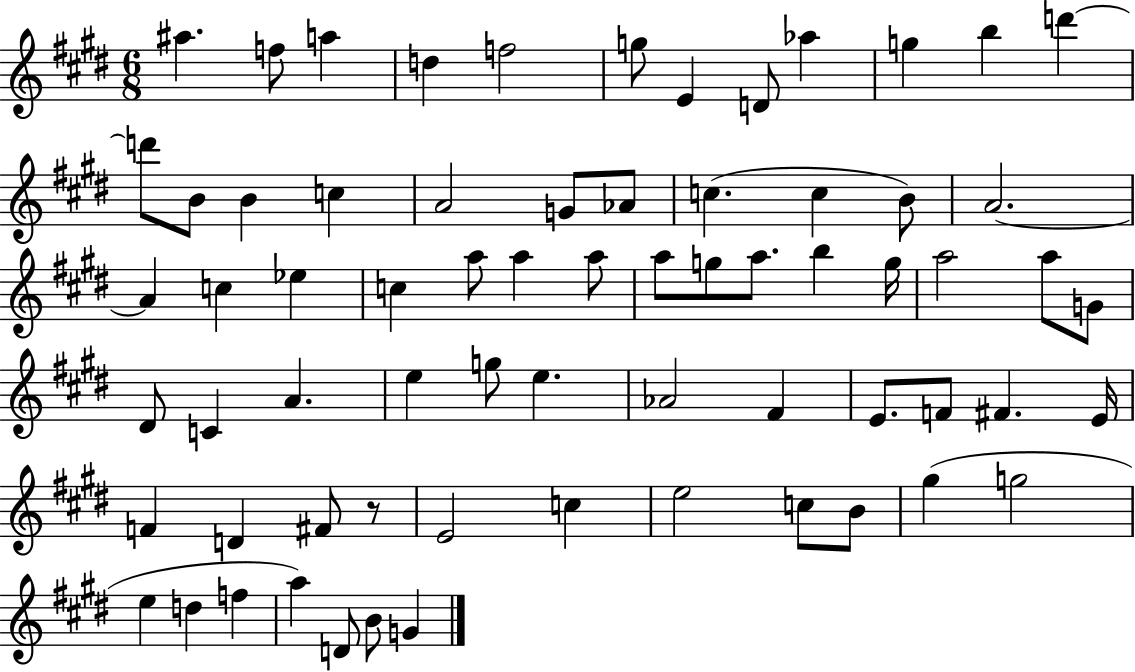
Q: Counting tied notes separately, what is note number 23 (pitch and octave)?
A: A4